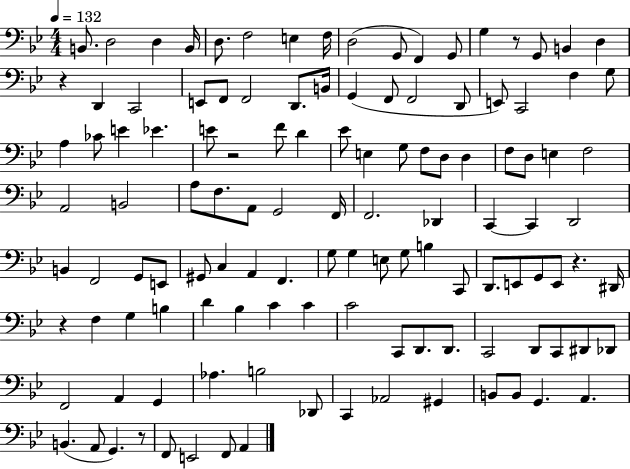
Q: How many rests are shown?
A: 6